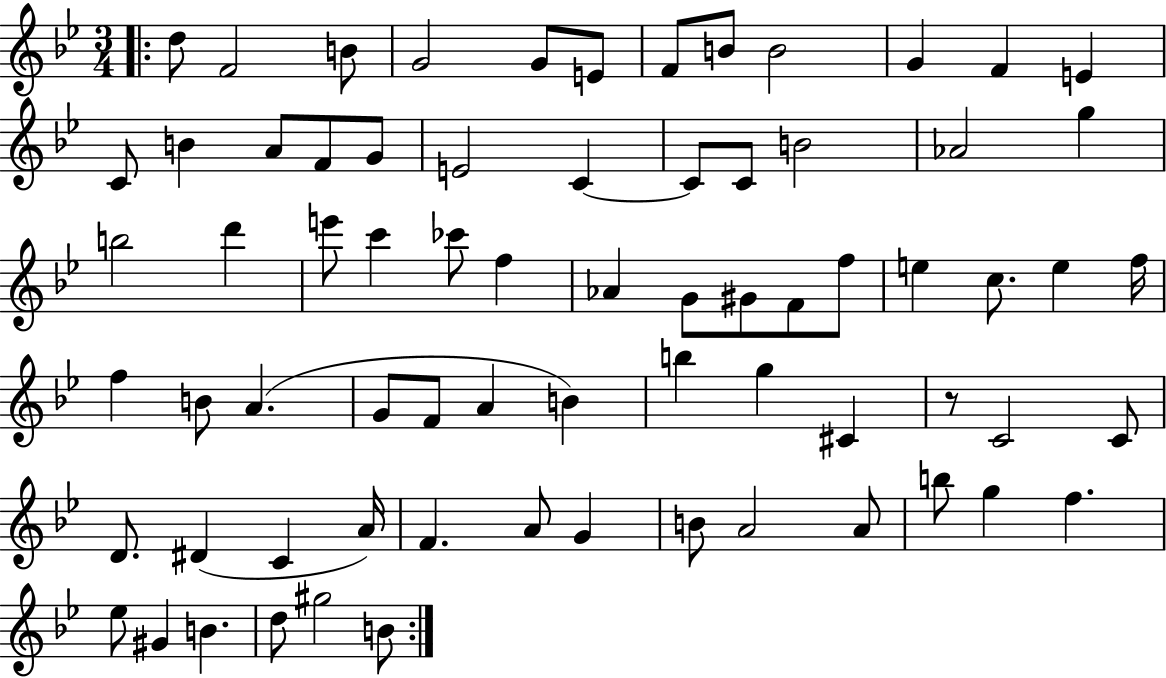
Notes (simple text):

D5/e F4/h B4/e G4/h G4/e E4/e F4/e B4/e B4/h G4/q F4/q E4/q C4/e B4/q A4/e F4/e G4/e E4/h C4/q C4/e C4/e B4/h Ab4/h G5/q B5/h D6/q E6/e C6/q Cb6/e F5/q Ab4/q G4/e G#4/e F4/e F5/e E5/q C5/e. E5/q F5/s F5/q B4/e A4/q. G4/e F4/e A4/q B4/q B5/q G5/q C#4/q R/e C4/h C4/e D4/e. D#4/q C4/q A4/s F4/q. A4/e G4/q B4/e A4/h A4/e B5/e G5/q F5/q. Eb5/e G#4/q B4/q. D5/e G#5/h B4/e